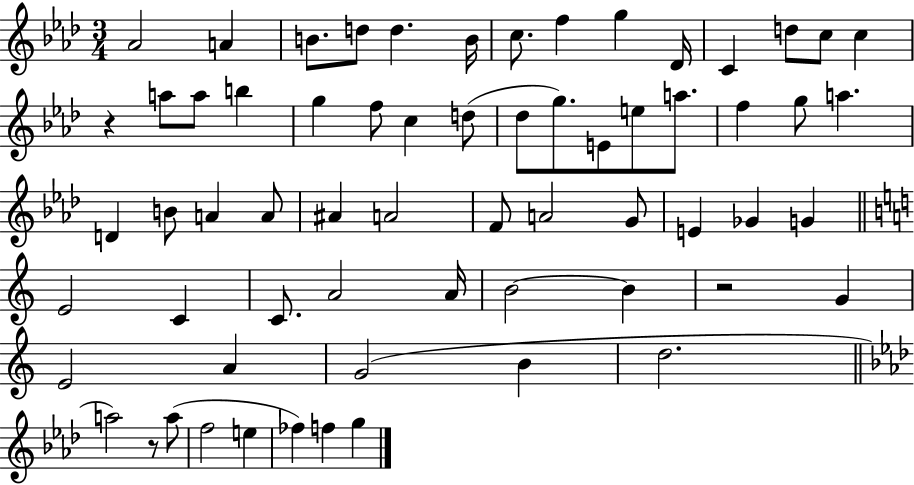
Ab4/h A4/q B4/e. D5/e D5/q. B4/s C5/e. F5/q G5/q Db4/s C4/q D5/e C5/e C5/q R/q A5/e A5/e B5/q G5/q F5/e C5/q D5/e Db5/e G5/e. E4/e E5/e A5/e. F5/q G5/e A5/q. D4/q B4/e A4/q A4/e A#4/q A4/h F4/e A4/h G4/e E4/q Gb4/q G4/q E4/h C4/q C4/e. A4/h A4/s B4/h B4/q R/h G4/q E4/h A4/q G4/h B4/q D5/h. A5/h R/e A5/e F5/h E5/q Fb5/q F5/q G5/q